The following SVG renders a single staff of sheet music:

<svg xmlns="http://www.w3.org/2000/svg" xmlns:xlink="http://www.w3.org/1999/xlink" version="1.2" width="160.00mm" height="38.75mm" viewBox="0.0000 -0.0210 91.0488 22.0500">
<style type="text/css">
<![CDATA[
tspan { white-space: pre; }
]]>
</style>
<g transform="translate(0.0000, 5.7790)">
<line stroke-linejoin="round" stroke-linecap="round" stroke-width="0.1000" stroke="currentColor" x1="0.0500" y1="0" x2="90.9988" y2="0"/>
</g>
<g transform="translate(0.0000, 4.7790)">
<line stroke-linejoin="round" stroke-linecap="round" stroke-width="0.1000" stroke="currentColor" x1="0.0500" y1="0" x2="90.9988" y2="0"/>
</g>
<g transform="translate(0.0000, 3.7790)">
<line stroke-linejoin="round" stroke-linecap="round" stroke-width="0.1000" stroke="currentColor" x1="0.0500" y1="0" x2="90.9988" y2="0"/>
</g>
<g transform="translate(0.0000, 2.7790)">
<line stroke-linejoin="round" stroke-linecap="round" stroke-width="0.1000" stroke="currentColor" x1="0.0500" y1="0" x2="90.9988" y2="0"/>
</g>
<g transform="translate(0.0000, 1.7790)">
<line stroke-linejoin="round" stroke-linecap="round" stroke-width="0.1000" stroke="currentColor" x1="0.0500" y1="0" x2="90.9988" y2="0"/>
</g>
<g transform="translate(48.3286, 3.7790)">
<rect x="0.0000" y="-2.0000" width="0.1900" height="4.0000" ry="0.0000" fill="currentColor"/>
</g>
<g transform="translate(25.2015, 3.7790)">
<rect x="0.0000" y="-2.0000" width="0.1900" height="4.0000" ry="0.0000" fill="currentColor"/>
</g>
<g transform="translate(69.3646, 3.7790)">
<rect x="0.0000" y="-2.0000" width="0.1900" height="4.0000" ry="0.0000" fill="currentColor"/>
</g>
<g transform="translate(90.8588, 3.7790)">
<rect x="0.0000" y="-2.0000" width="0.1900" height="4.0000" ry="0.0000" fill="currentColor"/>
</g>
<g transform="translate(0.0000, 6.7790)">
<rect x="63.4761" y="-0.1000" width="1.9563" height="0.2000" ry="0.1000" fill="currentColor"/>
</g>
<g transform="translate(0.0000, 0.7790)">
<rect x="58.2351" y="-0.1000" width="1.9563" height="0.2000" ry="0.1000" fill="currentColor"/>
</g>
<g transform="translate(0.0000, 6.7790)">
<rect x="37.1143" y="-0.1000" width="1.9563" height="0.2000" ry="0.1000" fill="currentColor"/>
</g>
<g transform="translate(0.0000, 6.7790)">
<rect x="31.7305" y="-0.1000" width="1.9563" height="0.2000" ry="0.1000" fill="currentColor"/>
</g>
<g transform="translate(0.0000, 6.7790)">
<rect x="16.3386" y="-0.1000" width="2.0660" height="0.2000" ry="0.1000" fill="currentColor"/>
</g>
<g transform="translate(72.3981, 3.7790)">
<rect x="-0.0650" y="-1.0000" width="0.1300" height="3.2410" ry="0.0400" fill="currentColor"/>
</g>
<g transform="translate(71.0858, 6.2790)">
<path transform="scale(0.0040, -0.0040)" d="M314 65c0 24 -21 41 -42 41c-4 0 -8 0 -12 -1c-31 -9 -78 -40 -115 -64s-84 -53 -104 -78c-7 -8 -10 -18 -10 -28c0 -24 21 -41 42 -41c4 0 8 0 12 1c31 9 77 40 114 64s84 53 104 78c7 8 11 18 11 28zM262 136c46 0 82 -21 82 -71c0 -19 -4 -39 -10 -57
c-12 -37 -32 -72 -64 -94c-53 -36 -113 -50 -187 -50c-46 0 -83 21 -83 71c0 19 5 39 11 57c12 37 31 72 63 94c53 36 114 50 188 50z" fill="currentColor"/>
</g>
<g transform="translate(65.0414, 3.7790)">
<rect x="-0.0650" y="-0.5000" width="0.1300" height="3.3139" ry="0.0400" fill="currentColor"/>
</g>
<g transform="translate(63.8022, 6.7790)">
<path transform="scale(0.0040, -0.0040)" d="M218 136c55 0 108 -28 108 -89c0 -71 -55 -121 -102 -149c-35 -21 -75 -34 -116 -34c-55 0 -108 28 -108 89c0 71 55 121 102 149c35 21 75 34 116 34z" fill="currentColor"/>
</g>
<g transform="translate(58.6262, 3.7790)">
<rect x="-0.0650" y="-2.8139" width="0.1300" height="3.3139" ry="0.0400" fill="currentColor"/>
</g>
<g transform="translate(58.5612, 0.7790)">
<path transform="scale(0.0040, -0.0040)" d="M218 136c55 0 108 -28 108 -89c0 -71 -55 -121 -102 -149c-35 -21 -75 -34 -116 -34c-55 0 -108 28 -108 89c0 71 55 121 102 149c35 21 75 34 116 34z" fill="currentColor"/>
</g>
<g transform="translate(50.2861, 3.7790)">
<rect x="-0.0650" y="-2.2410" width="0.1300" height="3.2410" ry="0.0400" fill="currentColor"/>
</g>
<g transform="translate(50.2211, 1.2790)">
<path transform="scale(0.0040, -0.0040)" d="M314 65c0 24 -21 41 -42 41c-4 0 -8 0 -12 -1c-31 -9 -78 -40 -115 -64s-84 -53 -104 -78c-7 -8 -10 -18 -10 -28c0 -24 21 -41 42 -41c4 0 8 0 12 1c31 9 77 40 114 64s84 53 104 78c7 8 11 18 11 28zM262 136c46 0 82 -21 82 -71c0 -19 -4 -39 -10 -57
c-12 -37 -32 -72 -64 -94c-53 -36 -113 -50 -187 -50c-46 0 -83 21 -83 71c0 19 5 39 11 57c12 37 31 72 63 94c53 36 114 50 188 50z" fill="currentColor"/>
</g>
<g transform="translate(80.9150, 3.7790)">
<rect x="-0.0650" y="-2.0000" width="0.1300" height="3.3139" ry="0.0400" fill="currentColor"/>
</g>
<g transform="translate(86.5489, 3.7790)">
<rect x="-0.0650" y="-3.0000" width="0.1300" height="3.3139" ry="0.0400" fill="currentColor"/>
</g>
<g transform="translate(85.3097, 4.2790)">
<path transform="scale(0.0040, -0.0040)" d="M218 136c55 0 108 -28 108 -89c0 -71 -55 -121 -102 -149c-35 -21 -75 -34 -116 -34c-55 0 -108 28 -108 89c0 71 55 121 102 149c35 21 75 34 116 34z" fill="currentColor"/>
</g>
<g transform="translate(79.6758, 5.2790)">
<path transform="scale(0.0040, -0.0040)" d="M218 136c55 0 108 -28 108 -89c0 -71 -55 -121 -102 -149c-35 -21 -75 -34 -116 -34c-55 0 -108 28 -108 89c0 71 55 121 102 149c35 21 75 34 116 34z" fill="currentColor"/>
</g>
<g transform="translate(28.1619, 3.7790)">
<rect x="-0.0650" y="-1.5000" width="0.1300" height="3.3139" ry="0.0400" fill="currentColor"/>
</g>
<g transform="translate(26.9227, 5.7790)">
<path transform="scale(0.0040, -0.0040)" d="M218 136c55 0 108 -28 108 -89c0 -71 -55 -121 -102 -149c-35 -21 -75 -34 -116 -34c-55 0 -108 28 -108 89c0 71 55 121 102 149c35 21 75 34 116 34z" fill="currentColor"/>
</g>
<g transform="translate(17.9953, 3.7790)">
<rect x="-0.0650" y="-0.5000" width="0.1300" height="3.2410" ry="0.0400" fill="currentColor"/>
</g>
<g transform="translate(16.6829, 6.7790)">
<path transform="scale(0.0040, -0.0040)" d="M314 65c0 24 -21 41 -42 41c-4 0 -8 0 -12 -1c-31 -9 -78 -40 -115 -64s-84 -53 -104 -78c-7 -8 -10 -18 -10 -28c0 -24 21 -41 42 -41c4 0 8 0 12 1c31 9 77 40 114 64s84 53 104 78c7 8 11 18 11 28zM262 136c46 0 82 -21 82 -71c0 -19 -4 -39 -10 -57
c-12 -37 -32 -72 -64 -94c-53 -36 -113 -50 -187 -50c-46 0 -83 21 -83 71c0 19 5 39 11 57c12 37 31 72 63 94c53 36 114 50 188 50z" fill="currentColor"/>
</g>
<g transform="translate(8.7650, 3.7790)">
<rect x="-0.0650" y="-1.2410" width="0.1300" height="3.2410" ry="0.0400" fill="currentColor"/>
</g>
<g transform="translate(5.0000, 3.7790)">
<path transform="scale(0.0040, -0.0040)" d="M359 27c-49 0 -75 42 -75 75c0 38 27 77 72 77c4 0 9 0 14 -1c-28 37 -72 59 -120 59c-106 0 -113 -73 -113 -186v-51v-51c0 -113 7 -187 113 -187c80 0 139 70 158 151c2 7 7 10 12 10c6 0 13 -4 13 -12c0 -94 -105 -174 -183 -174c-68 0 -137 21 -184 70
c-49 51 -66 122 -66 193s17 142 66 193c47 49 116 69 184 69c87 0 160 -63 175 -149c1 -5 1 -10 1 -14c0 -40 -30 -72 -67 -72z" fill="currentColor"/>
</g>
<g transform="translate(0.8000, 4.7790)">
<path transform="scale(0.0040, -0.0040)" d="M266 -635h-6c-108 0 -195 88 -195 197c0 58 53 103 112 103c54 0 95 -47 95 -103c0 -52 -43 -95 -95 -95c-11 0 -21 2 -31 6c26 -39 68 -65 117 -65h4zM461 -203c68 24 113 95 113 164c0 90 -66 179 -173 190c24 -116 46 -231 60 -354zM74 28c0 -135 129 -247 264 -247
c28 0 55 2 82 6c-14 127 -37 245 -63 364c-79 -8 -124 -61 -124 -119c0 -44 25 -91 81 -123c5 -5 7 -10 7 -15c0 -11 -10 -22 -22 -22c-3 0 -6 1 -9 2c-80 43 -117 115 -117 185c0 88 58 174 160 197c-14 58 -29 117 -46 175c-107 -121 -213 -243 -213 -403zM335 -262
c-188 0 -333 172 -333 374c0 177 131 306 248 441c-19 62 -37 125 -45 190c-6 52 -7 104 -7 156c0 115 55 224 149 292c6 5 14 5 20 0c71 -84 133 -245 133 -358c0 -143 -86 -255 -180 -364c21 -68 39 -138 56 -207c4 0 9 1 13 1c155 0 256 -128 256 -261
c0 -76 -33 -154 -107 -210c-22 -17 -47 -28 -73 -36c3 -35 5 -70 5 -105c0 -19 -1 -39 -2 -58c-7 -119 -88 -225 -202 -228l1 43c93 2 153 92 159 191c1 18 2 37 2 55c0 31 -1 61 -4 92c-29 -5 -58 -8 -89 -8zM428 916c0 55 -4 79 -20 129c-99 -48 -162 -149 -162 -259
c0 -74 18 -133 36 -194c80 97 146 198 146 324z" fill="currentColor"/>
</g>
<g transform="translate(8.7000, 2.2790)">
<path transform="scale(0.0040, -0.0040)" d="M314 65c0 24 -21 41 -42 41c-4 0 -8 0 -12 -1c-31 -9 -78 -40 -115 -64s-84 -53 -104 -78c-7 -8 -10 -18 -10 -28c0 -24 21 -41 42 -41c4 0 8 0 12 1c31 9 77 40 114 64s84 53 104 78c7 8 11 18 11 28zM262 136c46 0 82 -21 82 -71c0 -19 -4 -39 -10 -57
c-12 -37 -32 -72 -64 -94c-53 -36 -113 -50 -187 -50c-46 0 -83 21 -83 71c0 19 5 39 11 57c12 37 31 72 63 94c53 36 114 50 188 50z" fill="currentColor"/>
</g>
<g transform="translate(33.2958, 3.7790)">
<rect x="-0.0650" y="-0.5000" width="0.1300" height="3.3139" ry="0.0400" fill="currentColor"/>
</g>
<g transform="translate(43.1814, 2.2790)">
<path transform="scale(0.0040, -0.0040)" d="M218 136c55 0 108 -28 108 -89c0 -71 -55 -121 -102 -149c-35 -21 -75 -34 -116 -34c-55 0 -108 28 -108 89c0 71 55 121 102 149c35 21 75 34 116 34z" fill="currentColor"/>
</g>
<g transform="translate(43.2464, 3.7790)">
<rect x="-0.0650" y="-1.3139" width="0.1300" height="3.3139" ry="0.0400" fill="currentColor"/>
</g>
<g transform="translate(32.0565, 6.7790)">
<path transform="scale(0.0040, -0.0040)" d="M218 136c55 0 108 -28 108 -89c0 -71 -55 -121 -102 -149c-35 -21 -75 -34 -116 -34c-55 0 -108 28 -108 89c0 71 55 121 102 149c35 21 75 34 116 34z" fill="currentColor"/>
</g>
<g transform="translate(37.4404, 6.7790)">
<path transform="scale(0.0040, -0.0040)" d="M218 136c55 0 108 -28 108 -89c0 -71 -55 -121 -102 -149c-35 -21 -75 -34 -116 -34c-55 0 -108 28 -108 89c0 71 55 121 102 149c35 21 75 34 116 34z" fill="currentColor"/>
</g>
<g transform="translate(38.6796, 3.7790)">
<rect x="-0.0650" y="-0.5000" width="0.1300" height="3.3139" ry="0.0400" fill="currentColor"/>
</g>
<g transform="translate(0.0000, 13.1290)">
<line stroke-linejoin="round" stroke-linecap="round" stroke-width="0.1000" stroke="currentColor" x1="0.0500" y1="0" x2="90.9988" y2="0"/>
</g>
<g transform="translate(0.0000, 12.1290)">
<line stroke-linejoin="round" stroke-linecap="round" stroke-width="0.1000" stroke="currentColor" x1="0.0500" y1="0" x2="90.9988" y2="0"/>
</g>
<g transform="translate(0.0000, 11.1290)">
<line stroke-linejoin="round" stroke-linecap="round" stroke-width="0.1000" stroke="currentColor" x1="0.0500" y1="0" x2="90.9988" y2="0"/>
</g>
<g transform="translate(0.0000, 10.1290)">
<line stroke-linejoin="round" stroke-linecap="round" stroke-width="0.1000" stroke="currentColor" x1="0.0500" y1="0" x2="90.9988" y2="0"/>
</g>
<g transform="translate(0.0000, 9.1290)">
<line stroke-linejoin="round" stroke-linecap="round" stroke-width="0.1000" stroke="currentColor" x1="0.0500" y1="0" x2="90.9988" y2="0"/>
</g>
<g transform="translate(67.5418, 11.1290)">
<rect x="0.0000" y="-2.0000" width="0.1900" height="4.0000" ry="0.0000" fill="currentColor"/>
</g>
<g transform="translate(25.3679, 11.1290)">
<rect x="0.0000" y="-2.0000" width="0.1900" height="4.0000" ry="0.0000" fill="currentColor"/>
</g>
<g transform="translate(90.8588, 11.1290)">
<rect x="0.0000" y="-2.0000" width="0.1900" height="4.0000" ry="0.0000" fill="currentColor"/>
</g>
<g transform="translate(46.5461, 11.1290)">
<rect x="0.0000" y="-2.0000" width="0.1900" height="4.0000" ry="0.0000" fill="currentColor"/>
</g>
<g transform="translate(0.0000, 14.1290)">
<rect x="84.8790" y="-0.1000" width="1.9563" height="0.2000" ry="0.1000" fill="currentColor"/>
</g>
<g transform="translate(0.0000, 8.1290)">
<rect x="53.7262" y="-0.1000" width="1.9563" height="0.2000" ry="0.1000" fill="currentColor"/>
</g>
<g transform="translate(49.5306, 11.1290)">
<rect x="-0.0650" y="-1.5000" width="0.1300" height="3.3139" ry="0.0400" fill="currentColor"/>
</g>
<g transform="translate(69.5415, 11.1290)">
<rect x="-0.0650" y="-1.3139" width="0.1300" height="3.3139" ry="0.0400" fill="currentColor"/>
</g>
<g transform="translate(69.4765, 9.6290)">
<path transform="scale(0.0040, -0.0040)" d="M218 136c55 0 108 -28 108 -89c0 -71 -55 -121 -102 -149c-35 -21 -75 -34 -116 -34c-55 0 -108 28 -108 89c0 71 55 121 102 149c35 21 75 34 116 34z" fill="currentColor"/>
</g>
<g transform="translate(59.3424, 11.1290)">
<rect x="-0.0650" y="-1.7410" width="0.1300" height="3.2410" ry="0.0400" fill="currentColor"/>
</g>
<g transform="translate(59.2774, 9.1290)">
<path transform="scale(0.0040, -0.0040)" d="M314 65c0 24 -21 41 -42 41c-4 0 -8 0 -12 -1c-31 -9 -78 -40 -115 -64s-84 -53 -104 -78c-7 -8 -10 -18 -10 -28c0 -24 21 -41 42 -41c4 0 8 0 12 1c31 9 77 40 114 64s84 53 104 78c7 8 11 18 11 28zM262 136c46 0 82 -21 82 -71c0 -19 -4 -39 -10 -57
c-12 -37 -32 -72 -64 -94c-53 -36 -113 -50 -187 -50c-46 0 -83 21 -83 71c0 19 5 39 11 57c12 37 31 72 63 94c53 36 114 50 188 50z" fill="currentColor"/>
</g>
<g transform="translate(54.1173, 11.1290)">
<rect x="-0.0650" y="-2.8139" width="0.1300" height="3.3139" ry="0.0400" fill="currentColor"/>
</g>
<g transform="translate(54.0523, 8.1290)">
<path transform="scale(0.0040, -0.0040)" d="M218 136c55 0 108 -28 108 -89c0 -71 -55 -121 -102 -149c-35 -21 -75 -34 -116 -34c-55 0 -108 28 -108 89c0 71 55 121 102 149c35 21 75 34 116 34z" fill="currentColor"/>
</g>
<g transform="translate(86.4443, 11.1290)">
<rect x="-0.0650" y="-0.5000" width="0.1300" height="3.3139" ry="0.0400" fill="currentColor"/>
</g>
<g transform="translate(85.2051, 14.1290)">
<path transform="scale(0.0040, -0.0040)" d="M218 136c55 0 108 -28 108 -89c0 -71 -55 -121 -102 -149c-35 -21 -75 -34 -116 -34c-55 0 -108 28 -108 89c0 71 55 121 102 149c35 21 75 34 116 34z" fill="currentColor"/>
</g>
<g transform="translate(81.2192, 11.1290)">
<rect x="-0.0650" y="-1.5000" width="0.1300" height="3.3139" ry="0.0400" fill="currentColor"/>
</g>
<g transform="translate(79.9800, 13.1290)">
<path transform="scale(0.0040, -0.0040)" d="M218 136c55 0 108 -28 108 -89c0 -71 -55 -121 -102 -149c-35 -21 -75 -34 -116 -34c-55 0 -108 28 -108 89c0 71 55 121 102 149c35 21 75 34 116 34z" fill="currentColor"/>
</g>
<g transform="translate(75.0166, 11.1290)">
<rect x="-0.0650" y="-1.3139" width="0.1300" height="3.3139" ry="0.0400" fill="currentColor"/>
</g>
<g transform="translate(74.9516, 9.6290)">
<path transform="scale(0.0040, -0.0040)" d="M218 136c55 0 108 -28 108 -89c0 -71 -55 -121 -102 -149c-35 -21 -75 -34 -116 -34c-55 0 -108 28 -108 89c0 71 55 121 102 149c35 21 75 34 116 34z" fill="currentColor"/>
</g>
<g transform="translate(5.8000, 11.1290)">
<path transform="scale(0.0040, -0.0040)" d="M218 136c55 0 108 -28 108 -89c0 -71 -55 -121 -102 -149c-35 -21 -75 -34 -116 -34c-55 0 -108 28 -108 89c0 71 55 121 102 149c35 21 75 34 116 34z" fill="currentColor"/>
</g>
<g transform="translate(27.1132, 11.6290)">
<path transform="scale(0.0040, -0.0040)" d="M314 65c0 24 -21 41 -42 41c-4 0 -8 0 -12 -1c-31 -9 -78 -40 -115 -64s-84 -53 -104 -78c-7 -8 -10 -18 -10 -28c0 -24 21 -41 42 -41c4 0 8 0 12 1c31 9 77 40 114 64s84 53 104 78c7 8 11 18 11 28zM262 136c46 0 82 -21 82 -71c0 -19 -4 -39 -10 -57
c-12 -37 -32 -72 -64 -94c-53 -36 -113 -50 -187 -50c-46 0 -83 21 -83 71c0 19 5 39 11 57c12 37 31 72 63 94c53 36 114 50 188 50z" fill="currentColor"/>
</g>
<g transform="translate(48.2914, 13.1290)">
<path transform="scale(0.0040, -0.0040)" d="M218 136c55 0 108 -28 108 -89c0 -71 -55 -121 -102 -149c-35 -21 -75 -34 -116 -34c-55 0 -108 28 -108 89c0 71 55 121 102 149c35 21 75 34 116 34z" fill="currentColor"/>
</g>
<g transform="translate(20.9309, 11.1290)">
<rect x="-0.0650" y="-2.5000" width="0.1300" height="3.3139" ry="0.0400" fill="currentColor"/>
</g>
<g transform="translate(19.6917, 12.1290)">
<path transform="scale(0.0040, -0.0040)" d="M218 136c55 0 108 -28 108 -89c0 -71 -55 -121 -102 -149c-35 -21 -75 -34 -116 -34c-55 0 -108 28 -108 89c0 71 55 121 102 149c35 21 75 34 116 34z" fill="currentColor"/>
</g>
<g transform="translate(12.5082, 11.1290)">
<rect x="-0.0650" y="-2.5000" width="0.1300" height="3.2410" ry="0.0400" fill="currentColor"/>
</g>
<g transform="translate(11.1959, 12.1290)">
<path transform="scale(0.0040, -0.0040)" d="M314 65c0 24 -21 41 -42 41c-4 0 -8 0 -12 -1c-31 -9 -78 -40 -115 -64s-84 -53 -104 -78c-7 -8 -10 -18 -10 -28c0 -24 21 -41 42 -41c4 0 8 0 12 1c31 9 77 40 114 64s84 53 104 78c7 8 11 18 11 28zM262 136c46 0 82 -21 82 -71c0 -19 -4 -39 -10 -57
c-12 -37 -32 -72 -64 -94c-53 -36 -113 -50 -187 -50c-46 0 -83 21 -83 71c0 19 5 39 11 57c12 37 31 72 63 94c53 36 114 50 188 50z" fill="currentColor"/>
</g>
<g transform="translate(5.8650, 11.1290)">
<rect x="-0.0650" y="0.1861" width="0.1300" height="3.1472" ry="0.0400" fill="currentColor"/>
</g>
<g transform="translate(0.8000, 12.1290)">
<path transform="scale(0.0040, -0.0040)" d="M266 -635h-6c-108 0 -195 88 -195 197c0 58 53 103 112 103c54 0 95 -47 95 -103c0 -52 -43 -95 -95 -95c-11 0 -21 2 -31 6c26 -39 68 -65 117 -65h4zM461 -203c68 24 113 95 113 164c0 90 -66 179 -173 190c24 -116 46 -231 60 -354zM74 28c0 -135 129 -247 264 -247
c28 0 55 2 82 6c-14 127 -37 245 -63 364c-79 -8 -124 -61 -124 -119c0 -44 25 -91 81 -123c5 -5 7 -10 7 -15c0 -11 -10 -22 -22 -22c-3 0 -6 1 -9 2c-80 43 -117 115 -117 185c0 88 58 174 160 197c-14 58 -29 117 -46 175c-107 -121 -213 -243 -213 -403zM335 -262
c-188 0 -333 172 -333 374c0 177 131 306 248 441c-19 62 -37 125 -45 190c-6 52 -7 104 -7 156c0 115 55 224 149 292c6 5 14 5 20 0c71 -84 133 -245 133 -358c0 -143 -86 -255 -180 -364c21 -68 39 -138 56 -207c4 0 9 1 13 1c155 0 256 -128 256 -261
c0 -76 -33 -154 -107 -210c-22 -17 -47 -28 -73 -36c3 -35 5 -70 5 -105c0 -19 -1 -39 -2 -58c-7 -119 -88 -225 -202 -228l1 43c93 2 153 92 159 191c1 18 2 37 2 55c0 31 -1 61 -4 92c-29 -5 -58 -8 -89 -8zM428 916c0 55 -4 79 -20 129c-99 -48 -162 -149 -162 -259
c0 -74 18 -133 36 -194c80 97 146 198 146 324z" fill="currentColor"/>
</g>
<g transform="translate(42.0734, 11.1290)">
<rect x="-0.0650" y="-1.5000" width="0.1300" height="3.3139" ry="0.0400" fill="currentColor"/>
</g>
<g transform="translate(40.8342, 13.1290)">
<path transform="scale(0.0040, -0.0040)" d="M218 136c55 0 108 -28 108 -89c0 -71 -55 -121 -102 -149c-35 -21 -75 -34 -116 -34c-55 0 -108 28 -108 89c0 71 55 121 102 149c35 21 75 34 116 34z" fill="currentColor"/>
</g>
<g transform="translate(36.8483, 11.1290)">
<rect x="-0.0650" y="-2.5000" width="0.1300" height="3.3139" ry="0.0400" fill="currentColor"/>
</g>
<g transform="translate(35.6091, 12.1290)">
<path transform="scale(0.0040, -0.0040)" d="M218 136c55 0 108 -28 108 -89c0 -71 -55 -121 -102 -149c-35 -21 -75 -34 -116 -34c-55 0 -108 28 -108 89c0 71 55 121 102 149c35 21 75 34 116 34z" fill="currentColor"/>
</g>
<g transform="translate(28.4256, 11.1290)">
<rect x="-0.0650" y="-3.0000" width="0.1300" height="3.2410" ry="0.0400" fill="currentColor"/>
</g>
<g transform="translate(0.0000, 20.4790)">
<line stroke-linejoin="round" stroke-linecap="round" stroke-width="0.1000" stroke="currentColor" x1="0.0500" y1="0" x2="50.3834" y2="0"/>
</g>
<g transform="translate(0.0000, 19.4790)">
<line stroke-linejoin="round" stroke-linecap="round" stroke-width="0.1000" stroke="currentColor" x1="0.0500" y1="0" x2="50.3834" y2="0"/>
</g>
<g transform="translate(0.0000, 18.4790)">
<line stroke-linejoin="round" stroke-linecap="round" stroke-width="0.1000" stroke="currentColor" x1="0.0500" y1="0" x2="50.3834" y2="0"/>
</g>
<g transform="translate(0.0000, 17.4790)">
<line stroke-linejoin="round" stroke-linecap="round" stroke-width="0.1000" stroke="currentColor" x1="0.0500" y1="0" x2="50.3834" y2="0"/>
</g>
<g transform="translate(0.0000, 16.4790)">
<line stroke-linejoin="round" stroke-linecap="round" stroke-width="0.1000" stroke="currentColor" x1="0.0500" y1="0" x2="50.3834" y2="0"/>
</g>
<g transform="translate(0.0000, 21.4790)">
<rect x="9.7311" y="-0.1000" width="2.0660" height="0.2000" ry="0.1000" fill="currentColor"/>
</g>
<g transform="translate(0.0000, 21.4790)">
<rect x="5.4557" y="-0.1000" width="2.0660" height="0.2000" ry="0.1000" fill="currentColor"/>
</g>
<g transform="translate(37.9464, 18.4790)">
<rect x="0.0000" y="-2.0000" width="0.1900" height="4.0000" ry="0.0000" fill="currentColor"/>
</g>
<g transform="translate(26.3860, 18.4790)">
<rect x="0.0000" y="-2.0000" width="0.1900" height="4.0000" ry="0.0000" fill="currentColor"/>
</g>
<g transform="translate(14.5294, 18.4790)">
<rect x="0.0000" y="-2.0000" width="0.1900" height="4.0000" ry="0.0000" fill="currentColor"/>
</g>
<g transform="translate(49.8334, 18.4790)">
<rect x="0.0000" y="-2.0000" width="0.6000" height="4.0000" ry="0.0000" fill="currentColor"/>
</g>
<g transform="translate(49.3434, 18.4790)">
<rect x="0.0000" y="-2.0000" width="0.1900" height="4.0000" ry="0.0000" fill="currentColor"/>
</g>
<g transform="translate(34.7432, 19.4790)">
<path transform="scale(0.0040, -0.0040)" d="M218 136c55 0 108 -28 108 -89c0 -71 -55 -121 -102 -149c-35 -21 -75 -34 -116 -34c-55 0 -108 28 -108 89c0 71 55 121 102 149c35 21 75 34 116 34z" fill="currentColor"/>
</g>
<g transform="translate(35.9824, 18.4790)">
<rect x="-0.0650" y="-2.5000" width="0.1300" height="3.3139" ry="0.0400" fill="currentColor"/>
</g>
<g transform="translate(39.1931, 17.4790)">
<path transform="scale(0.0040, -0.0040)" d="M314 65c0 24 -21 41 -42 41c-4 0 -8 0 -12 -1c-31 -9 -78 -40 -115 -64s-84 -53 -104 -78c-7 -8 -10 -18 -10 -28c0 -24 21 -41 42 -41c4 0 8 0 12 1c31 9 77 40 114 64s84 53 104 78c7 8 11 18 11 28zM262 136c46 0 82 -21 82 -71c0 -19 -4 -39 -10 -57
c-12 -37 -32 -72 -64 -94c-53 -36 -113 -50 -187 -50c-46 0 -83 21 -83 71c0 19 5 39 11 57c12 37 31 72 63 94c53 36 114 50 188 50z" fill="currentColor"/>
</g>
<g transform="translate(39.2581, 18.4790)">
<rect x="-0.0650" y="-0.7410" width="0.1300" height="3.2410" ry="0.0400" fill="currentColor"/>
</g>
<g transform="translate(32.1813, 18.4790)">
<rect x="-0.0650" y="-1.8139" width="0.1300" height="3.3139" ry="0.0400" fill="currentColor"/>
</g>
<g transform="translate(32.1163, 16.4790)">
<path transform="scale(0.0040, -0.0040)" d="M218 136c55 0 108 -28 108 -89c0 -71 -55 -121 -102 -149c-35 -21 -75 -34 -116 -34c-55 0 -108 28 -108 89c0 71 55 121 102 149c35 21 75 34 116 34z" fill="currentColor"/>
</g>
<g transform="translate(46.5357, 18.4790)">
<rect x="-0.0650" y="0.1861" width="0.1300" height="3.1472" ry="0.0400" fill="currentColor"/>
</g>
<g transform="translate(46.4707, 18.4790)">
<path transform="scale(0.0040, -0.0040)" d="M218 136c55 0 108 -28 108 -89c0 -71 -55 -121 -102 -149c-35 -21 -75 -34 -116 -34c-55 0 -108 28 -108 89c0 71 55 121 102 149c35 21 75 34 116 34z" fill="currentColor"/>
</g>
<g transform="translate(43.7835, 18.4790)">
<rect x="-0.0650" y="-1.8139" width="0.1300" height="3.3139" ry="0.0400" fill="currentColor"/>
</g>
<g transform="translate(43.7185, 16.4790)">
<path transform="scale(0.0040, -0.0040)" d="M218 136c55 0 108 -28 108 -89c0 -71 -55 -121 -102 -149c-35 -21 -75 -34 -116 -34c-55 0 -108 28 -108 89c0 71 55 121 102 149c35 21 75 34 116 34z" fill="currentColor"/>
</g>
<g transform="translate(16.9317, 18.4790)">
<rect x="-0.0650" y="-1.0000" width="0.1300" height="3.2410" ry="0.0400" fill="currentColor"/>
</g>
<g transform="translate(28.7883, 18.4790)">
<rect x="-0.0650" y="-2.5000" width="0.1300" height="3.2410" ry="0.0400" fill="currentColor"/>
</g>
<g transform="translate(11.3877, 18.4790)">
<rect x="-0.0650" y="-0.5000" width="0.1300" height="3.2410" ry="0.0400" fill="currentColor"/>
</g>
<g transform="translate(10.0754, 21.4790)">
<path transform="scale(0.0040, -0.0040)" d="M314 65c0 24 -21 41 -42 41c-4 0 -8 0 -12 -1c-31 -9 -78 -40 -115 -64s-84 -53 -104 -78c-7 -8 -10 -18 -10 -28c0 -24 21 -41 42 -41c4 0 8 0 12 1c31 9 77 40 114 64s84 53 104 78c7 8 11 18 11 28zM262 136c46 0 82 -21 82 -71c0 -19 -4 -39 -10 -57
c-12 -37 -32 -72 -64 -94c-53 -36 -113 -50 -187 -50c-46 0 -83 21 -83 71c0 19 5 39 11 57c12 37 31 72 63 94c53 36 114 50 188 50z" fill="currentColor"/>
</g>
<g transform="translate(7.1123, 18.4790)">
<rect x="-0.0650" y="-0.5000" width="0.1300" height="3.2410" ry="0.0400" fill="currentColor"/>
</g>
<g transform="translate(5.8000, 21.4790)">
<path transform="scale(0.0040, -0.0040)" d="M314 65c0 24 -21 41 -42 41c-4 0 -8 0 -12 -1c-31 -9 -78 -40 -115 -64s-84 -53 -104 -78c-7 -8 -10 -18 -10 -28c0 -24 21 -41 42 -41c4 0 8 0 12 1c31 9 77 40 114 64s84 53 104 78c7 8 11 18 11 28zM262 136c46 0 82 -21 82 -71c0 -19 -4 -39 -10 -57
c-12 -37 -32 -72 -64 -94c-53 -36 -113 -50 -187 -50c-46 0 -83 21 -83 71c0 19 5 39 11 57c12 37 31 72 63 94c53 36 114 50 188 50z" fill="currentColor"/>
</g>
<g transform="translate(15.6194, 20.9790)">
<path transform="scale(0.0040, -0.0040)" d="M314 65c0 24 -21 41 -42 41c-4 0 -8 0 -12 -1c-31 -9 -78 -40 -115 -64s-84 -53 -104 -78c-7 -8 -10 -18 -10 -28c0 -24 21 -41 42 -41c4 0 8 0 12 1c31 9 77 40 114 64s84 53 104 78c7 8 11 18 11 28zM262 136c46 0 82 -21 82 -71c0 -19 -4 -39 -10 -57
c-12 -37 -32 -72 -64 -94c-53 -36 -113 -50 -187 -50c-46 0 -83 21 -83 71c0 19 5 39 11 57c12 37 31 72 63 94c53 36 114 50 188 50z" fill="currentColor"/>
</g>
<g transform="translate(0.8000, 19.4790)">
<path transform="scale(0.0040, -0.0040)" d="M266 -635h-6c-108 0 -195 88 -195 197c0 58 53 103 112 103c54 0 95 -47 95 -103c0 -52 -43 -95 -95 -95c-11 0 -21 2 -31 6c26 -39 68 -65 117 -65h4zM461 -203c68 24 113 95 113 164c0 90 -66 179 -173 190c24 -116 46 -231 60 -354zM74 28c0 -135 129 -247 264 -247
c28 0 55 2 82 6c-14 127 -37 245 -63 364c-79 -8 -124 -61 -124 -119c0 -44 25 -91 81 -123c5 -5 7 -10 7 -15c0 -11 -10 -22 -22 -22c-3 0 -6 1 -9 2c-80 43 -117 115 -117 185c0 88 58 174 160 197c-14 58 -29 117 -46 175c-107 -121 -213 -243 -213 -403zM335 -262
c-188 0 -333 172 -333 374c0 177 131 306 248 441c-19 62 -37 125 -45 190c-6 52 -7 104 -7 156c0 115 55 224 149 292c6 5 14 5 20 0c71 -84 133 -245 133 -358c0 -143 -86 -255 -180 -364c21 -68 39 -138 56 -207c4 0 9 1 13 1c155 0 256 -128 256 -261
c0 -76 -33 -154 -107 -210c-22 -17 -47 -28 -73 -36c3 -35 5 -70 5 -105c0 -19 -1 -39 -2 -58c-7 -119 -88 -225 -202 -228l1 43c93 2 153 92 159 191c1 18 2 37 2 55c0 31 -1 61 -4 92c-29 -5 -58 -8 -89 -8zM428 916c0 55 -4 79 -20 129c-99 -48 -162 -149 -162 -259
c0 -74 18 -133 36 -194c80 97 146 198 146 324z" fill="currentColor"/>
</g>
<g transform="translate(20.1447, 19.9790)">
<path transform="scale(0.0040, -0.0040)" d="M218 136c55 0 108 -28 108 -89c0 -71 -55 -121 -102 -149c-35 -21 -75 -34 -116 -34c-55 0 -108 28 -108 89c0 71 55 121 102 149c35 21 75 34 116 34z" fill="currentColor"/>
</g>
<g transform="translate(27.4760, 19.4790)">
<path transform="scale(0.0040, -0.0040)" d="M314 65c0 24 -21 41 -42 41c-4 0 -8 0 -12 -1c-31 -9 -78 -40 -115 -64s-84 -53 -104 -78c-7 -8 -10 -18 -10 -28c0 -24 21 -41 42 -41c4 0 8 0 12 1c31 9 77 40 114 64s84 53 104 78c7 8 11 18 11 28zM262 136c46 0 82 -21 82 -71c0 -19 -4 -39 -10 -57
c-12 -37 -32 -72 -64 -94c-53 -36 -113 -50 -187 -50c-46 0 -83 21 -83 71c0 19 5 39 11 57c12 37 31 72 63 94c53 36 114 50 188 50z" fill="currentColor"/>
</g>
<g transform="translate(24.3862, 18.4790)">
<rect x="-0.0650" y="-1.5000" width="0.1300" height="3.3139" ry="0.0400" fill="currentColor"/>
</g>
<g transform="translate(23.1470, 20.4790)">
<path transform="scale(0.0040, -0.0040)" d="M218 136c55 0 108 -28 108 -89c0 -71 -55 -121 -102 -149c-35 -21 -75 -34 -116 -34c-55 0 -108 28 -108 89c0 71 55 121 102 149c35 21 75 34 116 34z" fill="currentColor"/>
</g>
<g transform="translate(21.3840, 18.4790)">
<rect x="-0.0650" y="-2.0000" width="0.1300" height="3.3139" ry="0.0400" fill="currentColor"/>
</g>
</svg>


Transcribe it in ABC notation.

X:1
T:
M:C
L:1/8
K:C
e4 C4 | E2 C2 C2 e2 | g4 a2 C2 | D4 F2 A2 |
B2 G4 G2 | A4 G2 E2 | E2 a2 f4 | e2 e2 E2 C2 |
C4 C4 | D4 F2 E2 | G4 f2 G2 | d4 f2 B2 |]